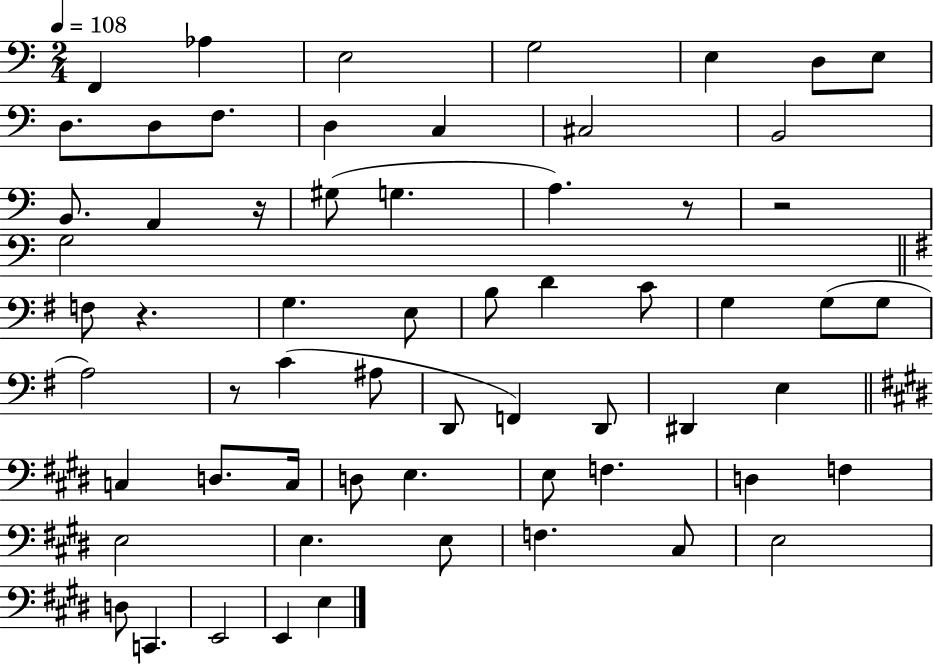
F2/q Ab3/q E3/h G3/h E3/q D3/e E3/e D3/e. D3/e F3/e. D3/q C3/q C#3/h B2/h B2/e. A2/q R/s G#3/e G3/q. A3/q. R/e R/h G3/h F3/e R/q. G3/q. E3/e B3/e D4/q C4/e G3/q G3/e G3/e A3/h R/e C4/q A#3/e D2/e F2/q D2/e D#2/q E3/q C3/q D3/e. C3/s D3/e E3/q. E3/e F3/q. D3/q F3/q E3/h E3/q. E3/e F3/q. C#3/e E3/h D3/e C2/q. E2/h E2/q E3/q